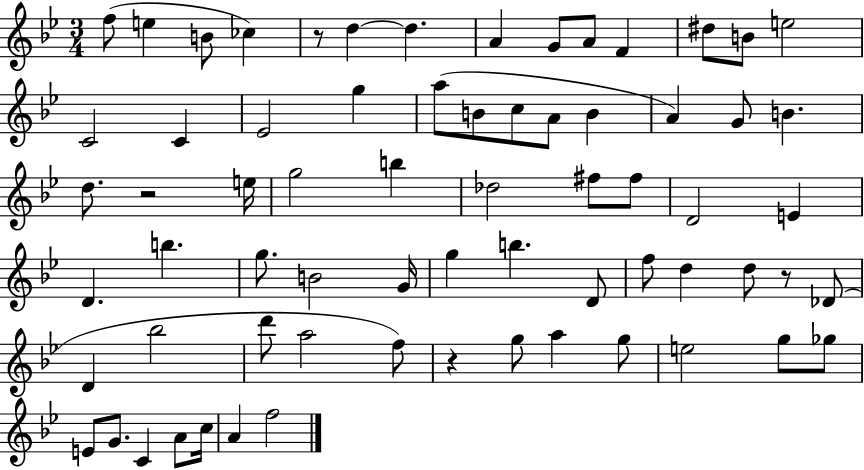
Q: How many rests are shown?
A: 4